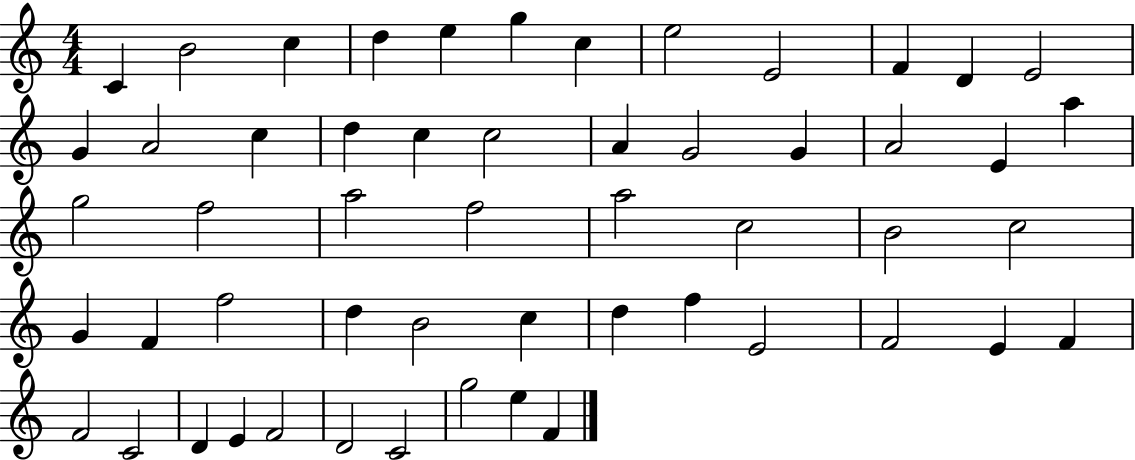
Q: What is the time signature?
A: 4/4